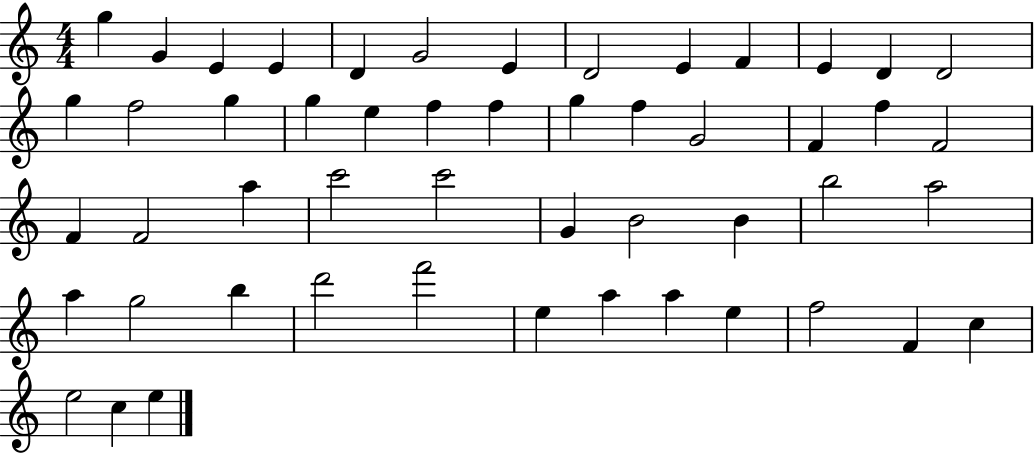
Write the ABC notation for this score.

X:1
T:
M:4/4
L:1/8
K:C
g2 G2 E2 E2 | D2 G4 E2 | D4 E2 F2 | E2 D2 D4 |
g2 f4 g2 | g2 e2 f2 f2 | g2 f2 G4 | F2 f2 F4 |
F2 F4 a2 | c'4 c'4 | G2 B4 B2 | b4 a4 |
a2 g4 b2 | d'4 f'4 | e2 a2 a2 e2 | f4 F2 c2 |
e4 c2 e2 |]